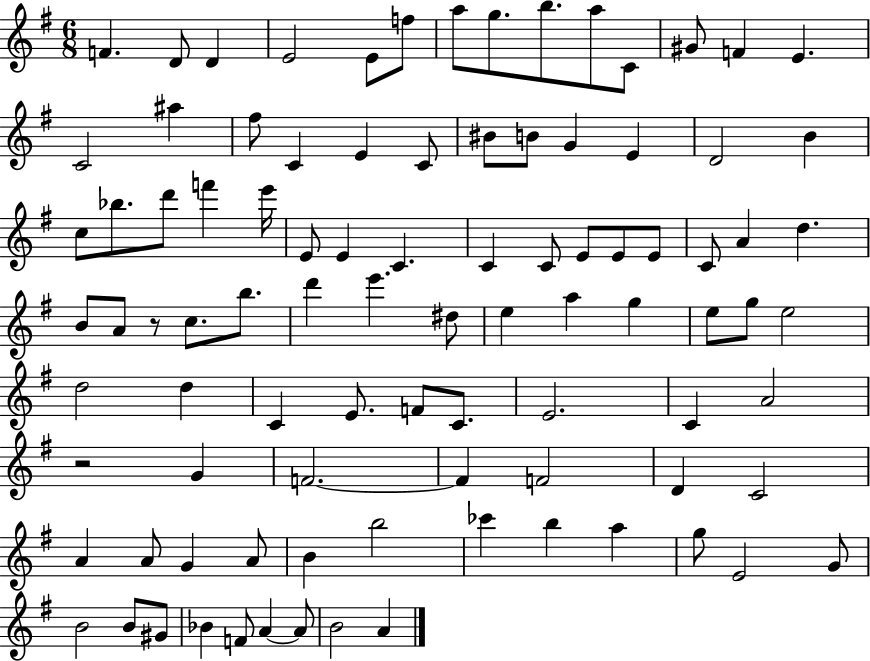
F4/q. D4/e D4/q E4/h E4/e F5/e A5/e G5/e. B5/e. A5/e C4/e G#4/e F4/q E4/q. C4/h A#5/q F#5/e C4/q E4/q C4/e B#4/e B4/e G4/q E4/q D4/h B4/q C5/e Bb5/e. D6/e F6/q E6/s E4/e E4/q C4/q. C4/q C4/e E4/e E4/e E4/e C4/e A4/q D5/q. B4/e A4/e R/e C5/e. B5/e. D6/q E6/q. D#5/e E5/q A5/q G5/q E5/e G5/e E5/h D5/h D5/q C4/q E4/e. F4/e C4/e. E4/h. C4/q A4/h R/h G4/q F4/h. F4/q F4/h D4/q C4/h A4/q A4/e G4/q A4/e B4/q B5/h Cb6/q B5/q A5/q G5/e E4/h G4/e B4/h B4/e G#4/e Bb4/q F4/e A4/q A4/e B4/h A4/q